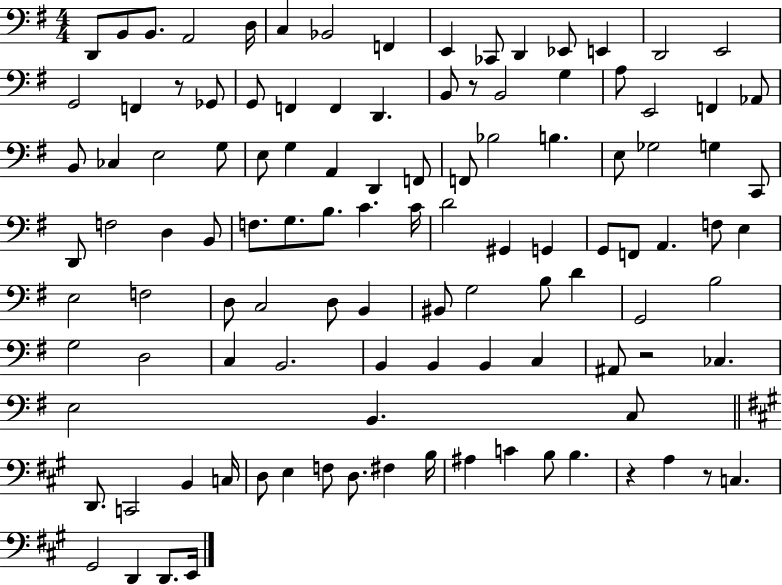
D2/e B2/e B2/e. A2/h D3/s C3/q Bb2/h F2/q E2/q Cb2/e D2/q Eb2/e E2/q D2/h E2/h G2/h F2/q R/e Gb2/e G2/e F2/q F2/q D2/q. B2/e R/e B2/h G3/q A3/e E2/h F2/q Ab2/e B2/e Cb3/q E3/h G3/e E3/e G3/q A2/q D2/q F2/e F2/e Bb3/h B3/q. E3/e Gb3/h G3/q C2/e D2/e F3/h D3/q B2/e F3/e. G3/e. B3/e. C4/q. C4/s D4/h G#2/q G2/q G2/e F2/e A2/q. F3/e E3/q E3/h F3/h D3/e C3/h D3/e B2/q B#2/e G3/h B3/e D4/q G2/h B3/h G3/h D3/h C3/q B2/h. B2/q B2/q B2/q C3/q A#2/e R/h Cb3/q. E3/h B2/q. C3/e D2/e. C2/h B2/q C3/s D3/e E3/q F3/e D3/e. F#3/q B3/s A#3/q C4/q B3/e B3/q. R/q A3/q R/e C3/q. G#2/h D2/q D2/e. E2/s